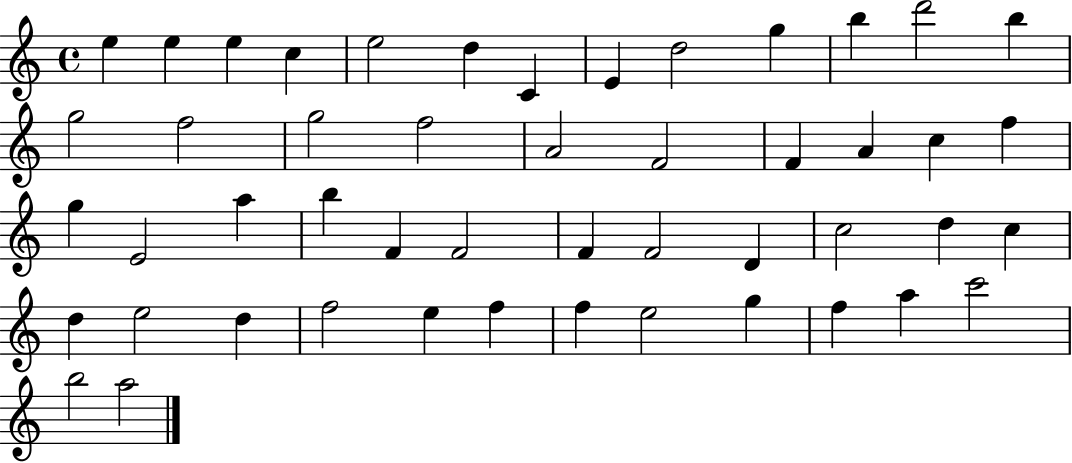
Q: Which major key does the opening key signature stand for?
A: C major